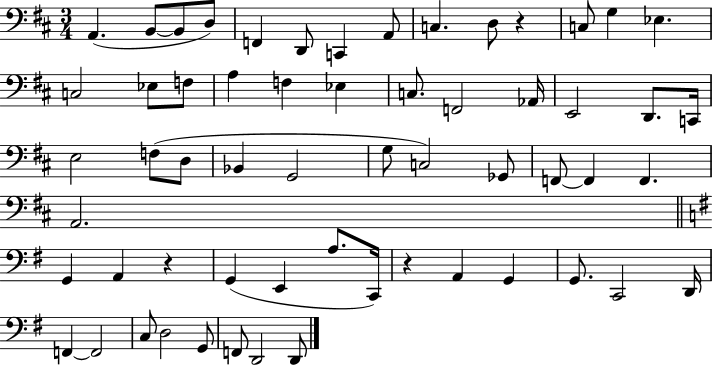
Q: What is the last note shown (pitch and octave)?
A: D2